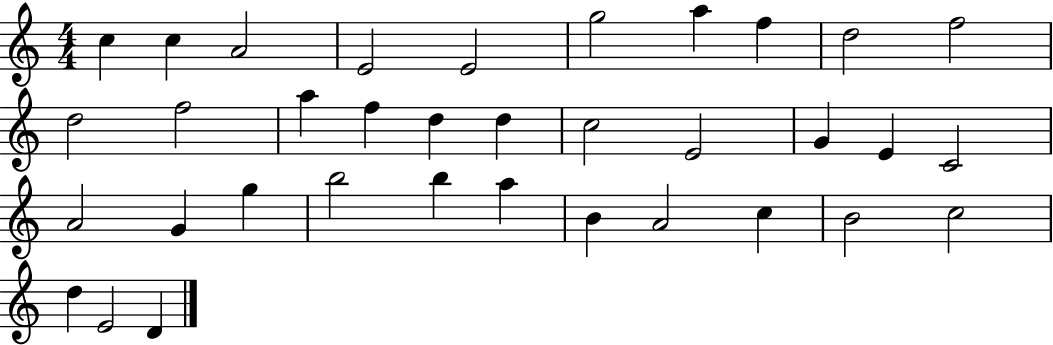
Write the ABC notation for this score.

X:1
T:
M:4/4
L:1/8
K:C
c2 c2 A4 | E4 E4 | g4 a2 f2 | d4 f4 |
d4 f4 | a2 f2 d2 d2 | c4 E4 | G2 E2 C4 |
A4 G2 g2 | b4 b2 a2 | B2 A4 c2 | B4 c4 |
d2 E4 D2 |]